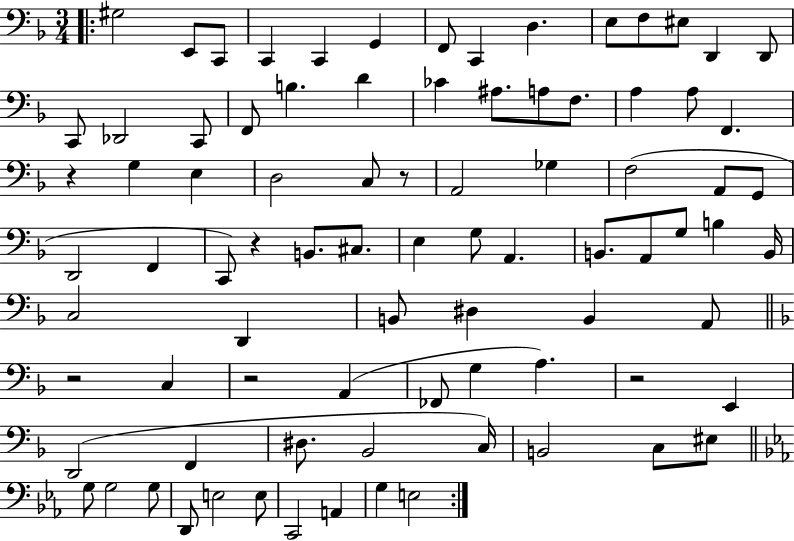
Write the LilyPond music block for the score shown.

{
  \clef bass
  \numericTimeSignature
  \time 3/4
  \key f \major
  \repeat volta 2 { \bar ".|:" gis2 e,8 c,8 | c,4 c,4 g,4 | f,8 c,4 d4. | e8 f8 eis8 d,4 d,8 | \break c,8 des,2 c,8 | f,8 b4. d'4 | ces'4 ais8. a8 f8. | a4 a8 f,4. | \break r4 g4 e4 | d2 c8 r8 | a,2 ges4 | f2( a,8 g,8 | \break d,2 f,4 | c,8) r4 b,8. cis8. | e4 g8 a,4. | b,8. a,8 g8 b4 b,16 | \break c2 d,4 | b,8 dis4 b,4 a,8 | \bar "||" \break \key f \major r2 c4 | r2 a,4( | fes,8 g4 a4.) | r2 e,4 | \break d,2( f,4 | dis8. bes,2 c16) | b,2 c8 eis8 | \bar "||" \break \key c \minor g8 g2 g8 | d,8 e2 e8 | c,2 a,4 | g4 e2 | \break }
}